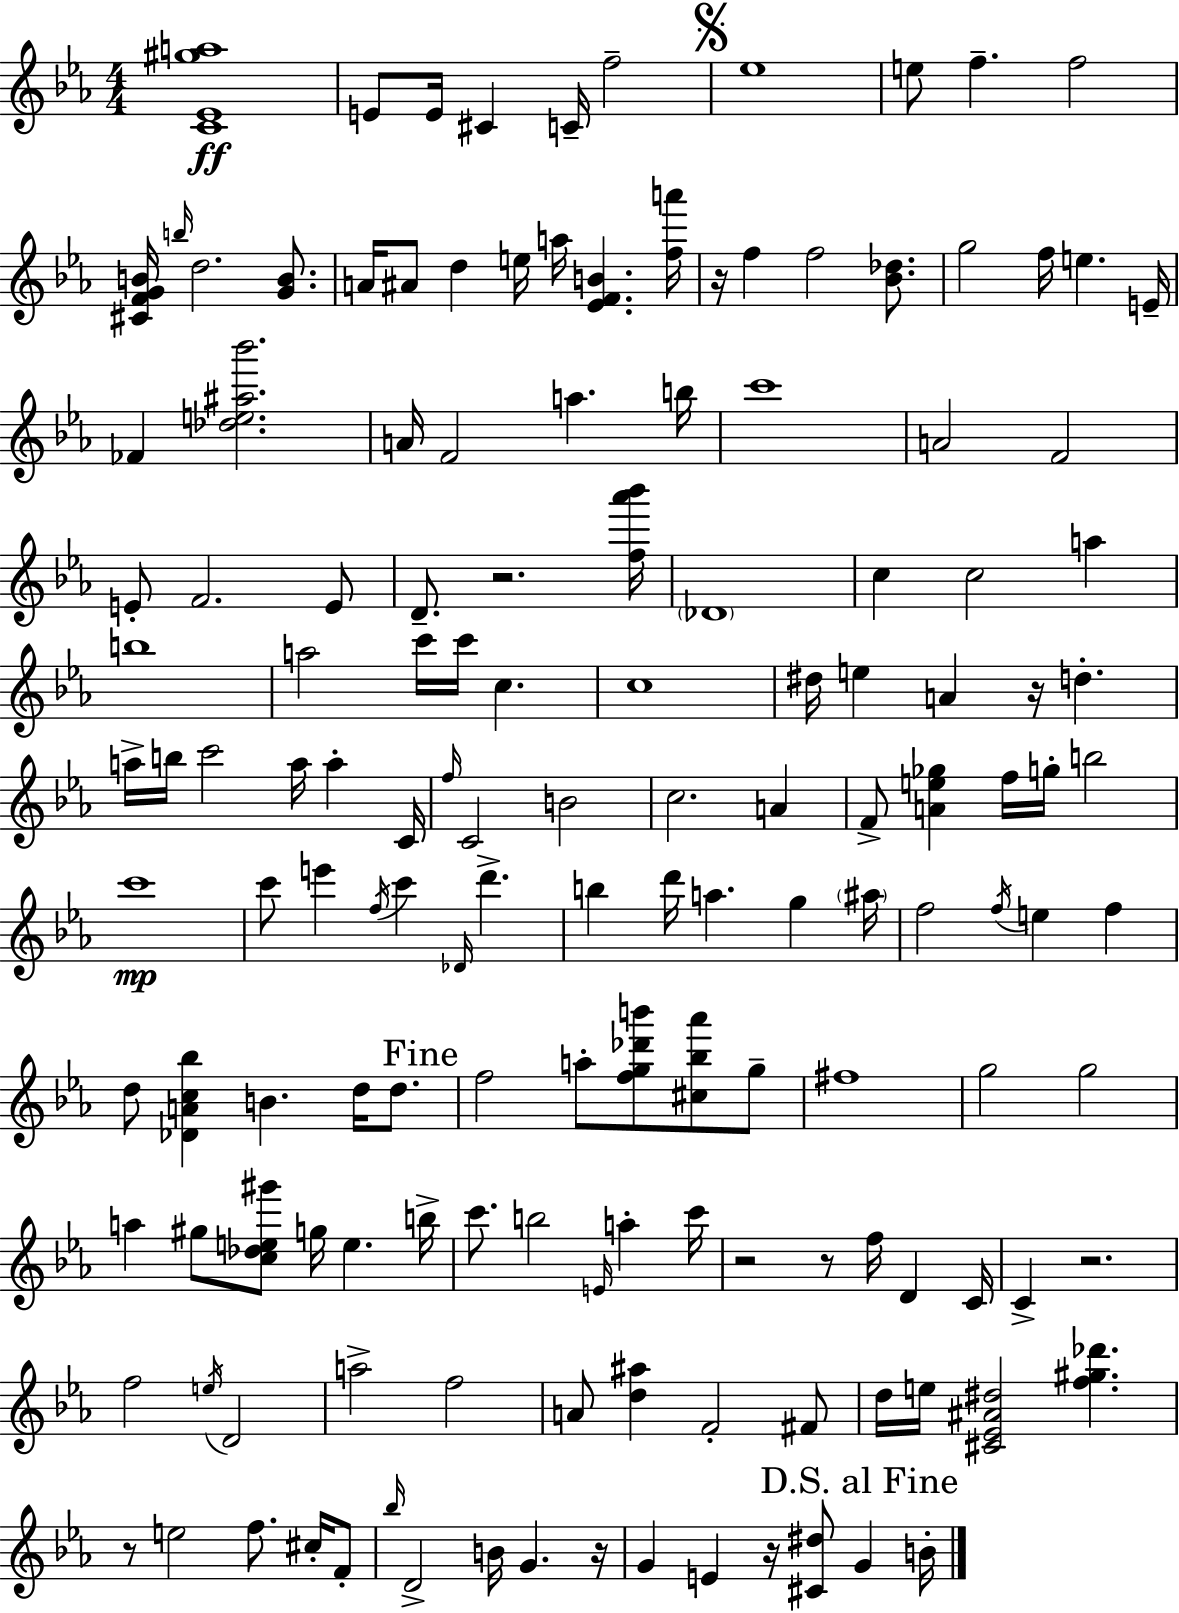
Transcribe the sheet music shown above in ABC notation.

X:1
T:
M:4/4
L:1/8
K:Eb
!ff![CE^g=a]8 | =E =E/2 ^C2 !tenuto!=C/2 !tenuto!f4 !segno!| e8 | =e !tenuto!f3 f4 |
[^CFG=B]/2 {=b/2} d6 [G=B]3/2 | =A/2 ^A d2 =e/2 =a/2 [_EF=B]3 [f=a']/2 | z/2 f2 f4 [B_d]3/2 | g4 f/2 =e3 !tenuto!=E/2 |
_F2 [_d=e^ab']6 | =A/2 F4 =a3 =b/2 | c'8 | =A4 F4 |
.=E F6 =E | !tenuto!D3/2 z6 [fa'b']/2 | _D8 | c2 c4 =a2 |
=b8 | =a4 c'/2 c'/2 c3 | c8 | ^d/2 =e2 =A2 z/2 .=d3 |
!accent!=a/2 =b/2 c'4 =a/2 .=a2 C/2 | {f/2} C4 =B4 | c6 =A2 | !accent!F [=A=e_g]2 f/2 .=g/2 =b4 |
!mp!c'8 | c' =e'2 {/f/2} c'2 {_D/2} !accent!=d'3 | =b2 d'/2 =a3 g2 ^a/2 | f4 {/f/2} =e2 f2 |
d [_D=Acb]2 =B3 =d/2 =d3/2 "^Fine"| f4 .=a [fg_d'=b'] [^c_b_a'] !tenuto!g | ^f8 | g4 g4 |
=a2 ^g [c_d=e^g'] =g/2 =e3 !accent!=b/2 | c'3/2 =b4 {=E/2} .=a2 c'/2 | z4 z f/2 D2 C/2 | !accent!C2 z6 |
f4 {/=e/2} D4 | !accent!=a4 f4 | =A [d^a]2 .F4 ^F | d/2 =e/2 [^C_E^A^d]4 [f^g_d']3 |
z =e4 f3/2 .^c/2 .F | {b/2} !accent!D4 =B/2 G3 z/2 | G2 =E2 z/2 [^C^d] G2 .=B/2 "^D.S. al Fine"|]